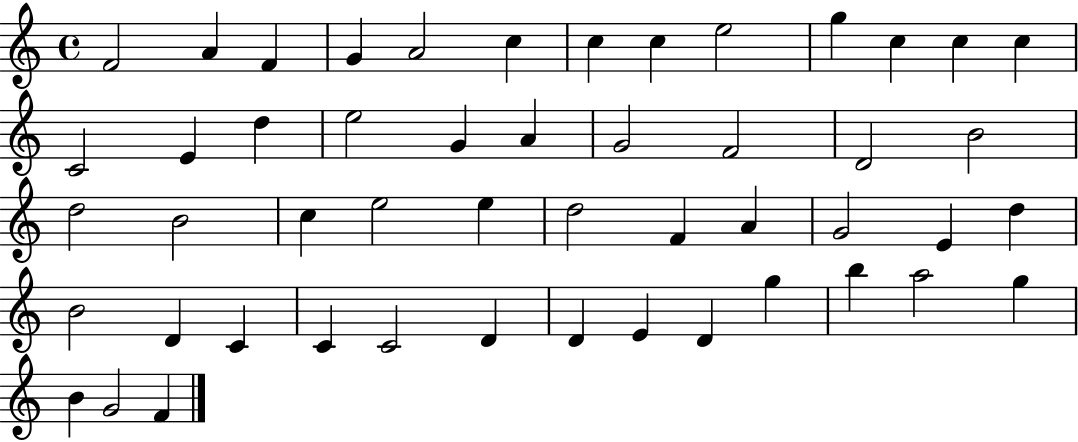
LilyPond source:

{
  \clef treble
  \time 4/4
  \defaultTimeSignature
  \key c \major
  f'2 a'4 f'4 | g'4 a'2 c''4 | c''4 c''4 e''2 | g''4 c''4 c''4 c''4 | \break c'2 e'4 d''4 | e''2 g'4 a'4 | g'2 f'2 | d'2 b'2 | \break d''2 b'2 | c''4 e''2 e''4 | d''2 f'4 a'4 | g'2 e'4 d''4 | \break b'2 d'4 c'4 | c'4 c'2 d'4 | d'4 e'4 d'4 g''4 | b''4 a''2 g''4 | \break b'4 g'2 f'4 | \bar "|."
}